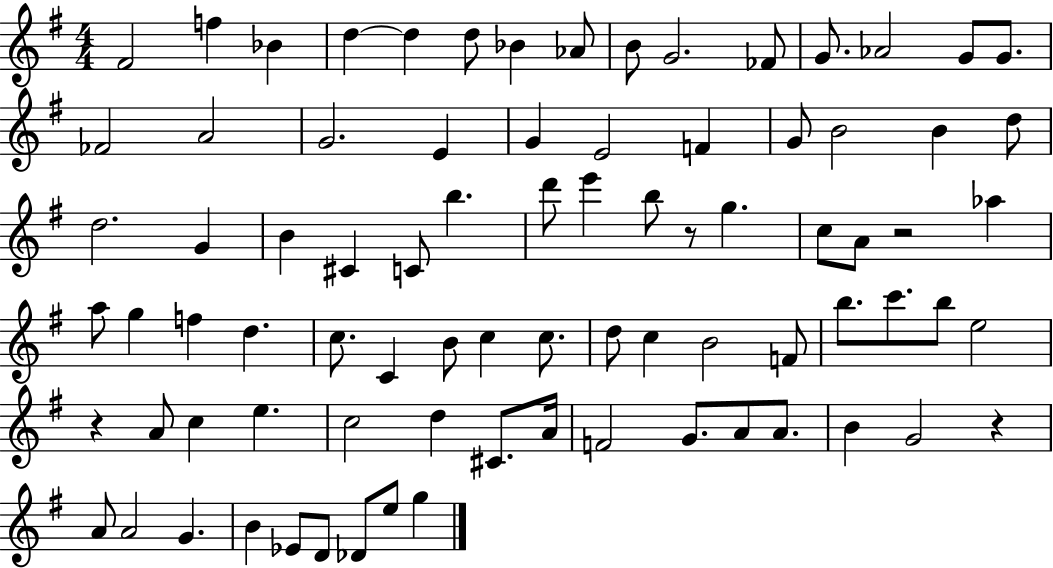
{
  \clef treble
  \numericTimeSignature
  \time 4/4
  \key g \major
  fis'2 f''4 bes'4 | d''4~ d''4 d''8 bes'4 aes'8 | b'8 g'2. fes'8 | g'8. aes'2 g'8 g'8. | \break fes'2 a'2 | g'2. e'4 | g'4 e'2 f'4 | g'8 b'2 b'4 d''8 | \break d''2. g'4 | b'4 cis'4 c'8 b''4. | d'''8 e'''4 b''8 r8 g''4. | c''8 a'8 r2 aes''4 | \break a''8 g''4 f''4 d''4. | c''8. c'4 b'8 c''4 c''8. | d''8 c''4 b'2 f'8 | b''8. c'''8. b''8 e''2 | \break r4 a'8 c''4 e''4. | c''2 d''4 cis'8. a'16 | f'2 g'8. a'8 a'8. | b'4 g'2 r4 | \break a'8 a'2 g'4. | b'4 ees'8 d'8 des'8 e''8 g''4 | \bar "|."
}